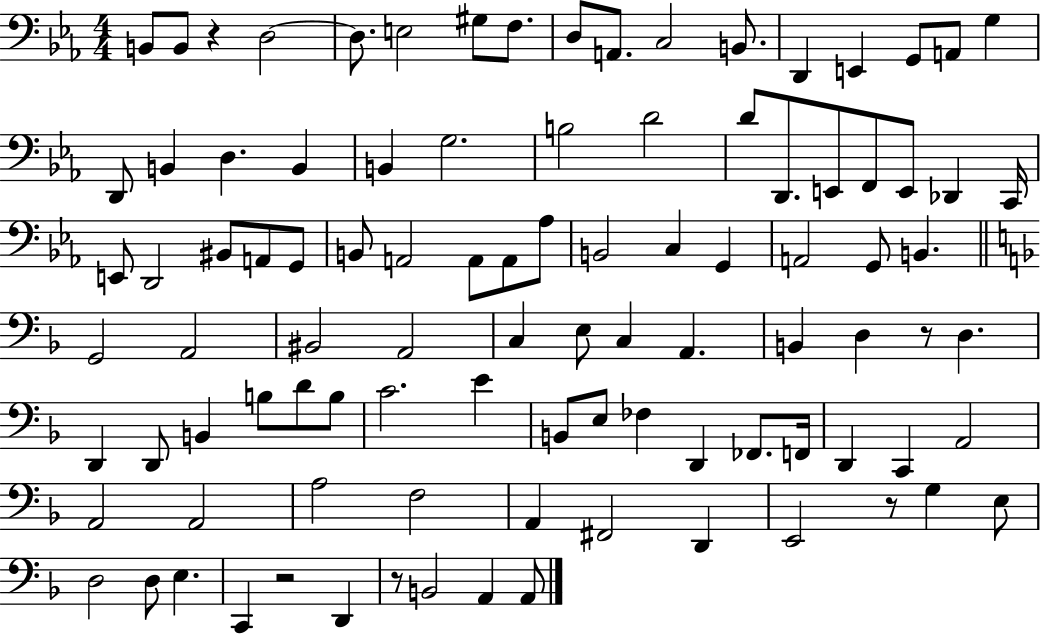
{
  \clef bass
  \numericTimeSignature
  \time 4/4
  \key ees \major
  b,8 b,8 r4 d2~ | d8. e2 gis8 f8. | d8 a,8. c2 b,8. | d,4 e,4 g,8 a,8 g4 | \break d,8 b,4 d4. b,4 | b,4 g2. | b2 d'2 | d'8 d,8. e,8 f,8 e,8 des,4 c,16 | \break e,8 d,2 bis,8 a,8 g,8 | b,8 a,2 a,8 a,8 aes8 | b,2 c4 g,4 | a,2 g,8 b,4. | \break \bar "||" \break \key f \major g,2 a,2 | bis,2 a,2 | c4 e8 c4 a,4. | b,4 d4 r8 d4. | \break d,4 d,8 b,4 b8 d'8 b8 | c'2. e'4 | b,8 e8 fes4 d,4 fes,8. f,16 | d,4 c,4 a,2 | \break a,2 a,2 | a2 f2 | a,4 fis,2 d,4 | e,2 r8 g4 e8 | \break d2 d8 e4. | c,4 r2 d,4 | r8 b,2 a,4 a,8 | \bar "|."
}